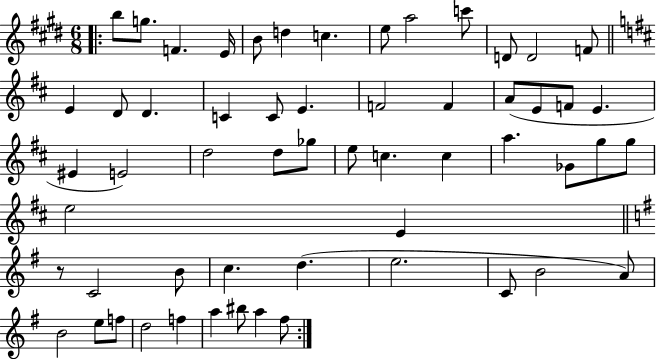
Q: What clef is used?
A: treble